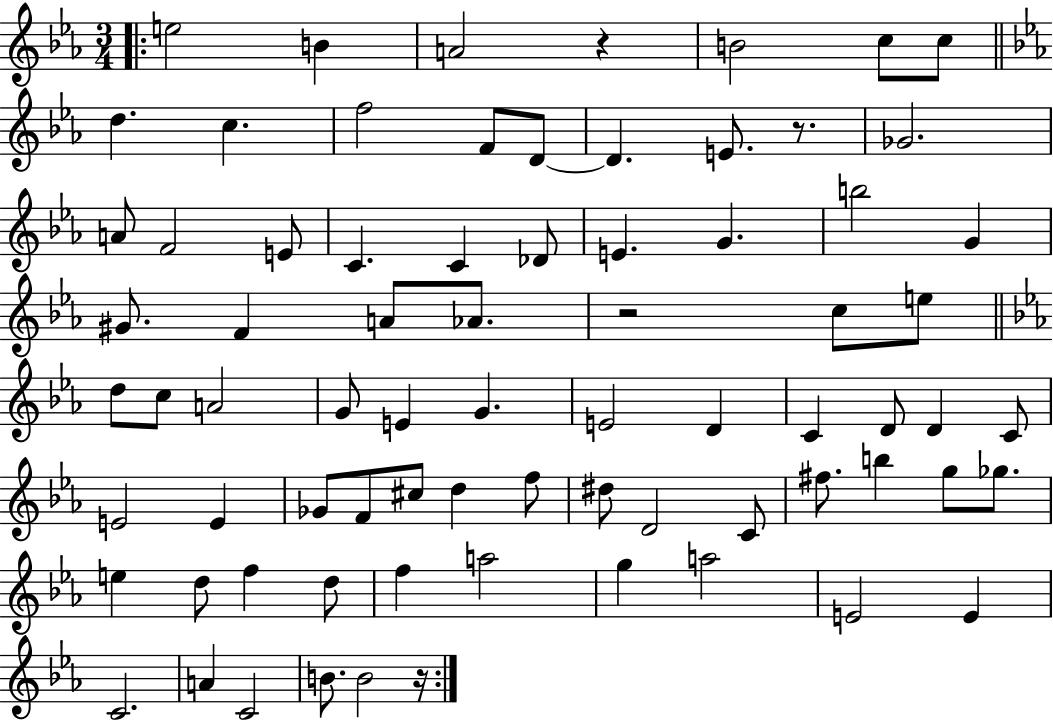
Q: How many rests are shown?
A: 4